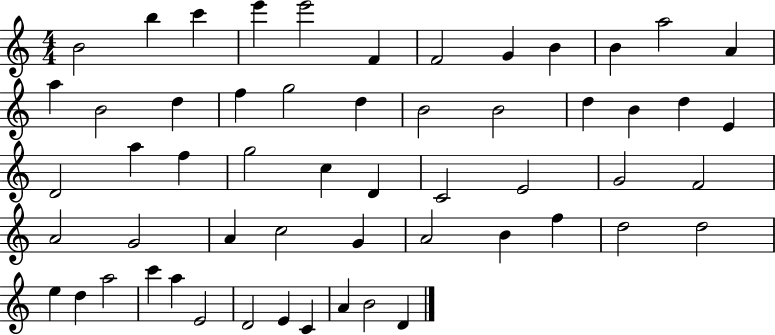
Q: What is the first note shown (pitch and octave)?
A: B4